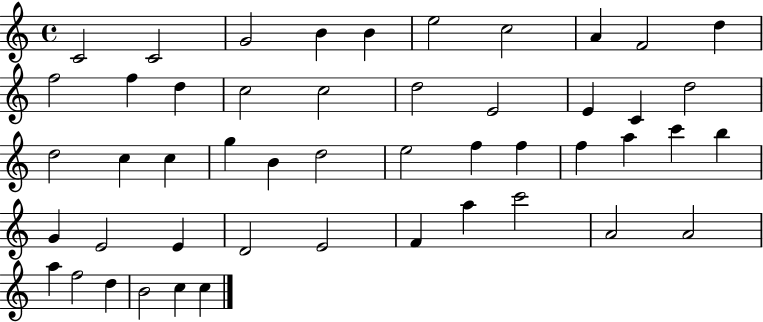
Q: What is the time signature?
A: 4/4